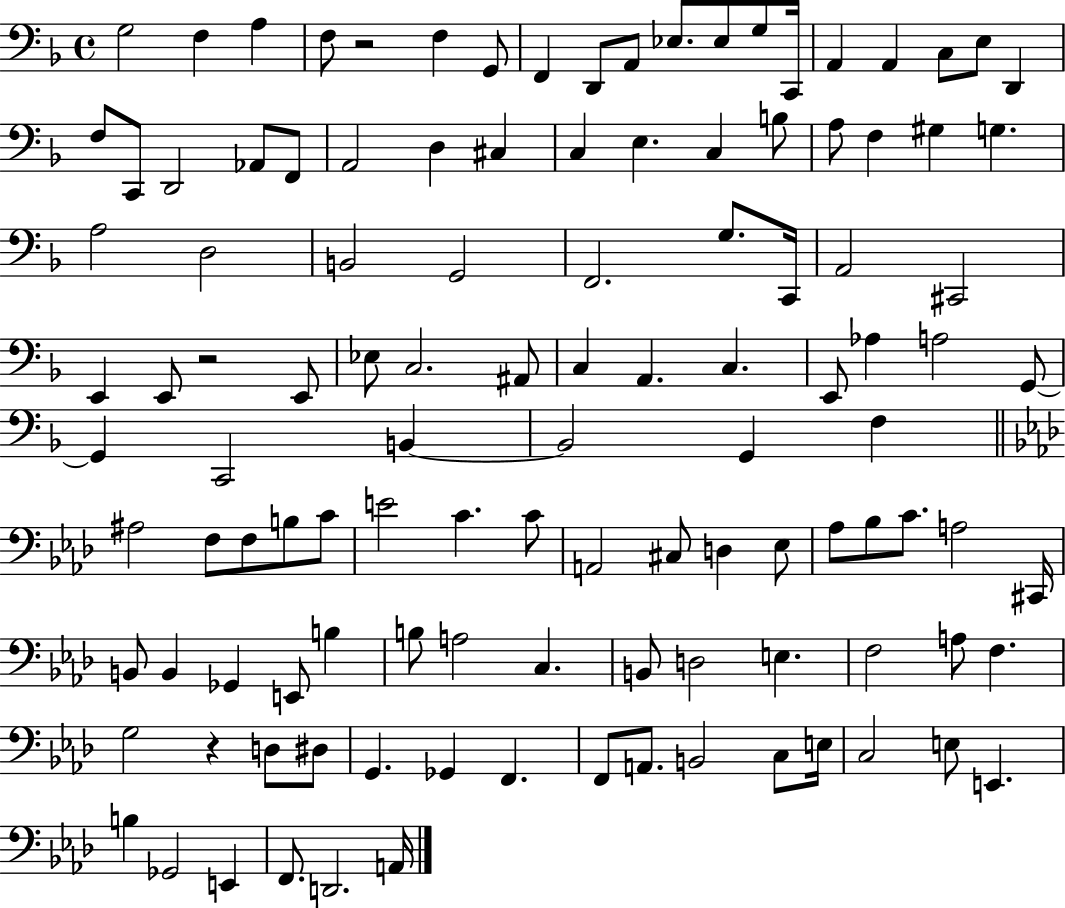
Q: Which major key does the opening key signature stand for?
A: F major